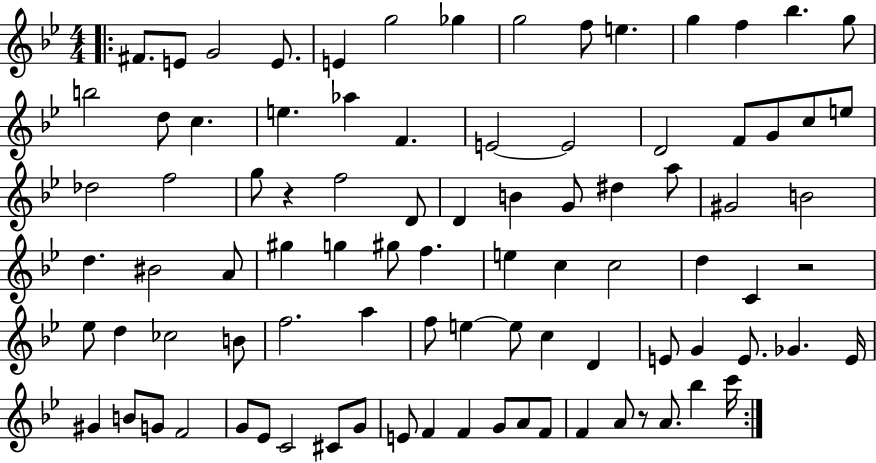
F#4/e. E4/e G4/h E4/e. E4/q G5/h Gb5/q G5/h F5/e E5/q. G5/q F5/q Bb5/q. G5/e B5/h D5/e C5/q. E5/q. Ab5/q F4/q. E4/h E4/h D4/h F4/e G4/e C5/e E5/e Db5/h F5/h G5/e R/q F5/h D4/e D4/q B4/q G4/e D#5/q A5/e G#4/h B4/h D5/q. B#4/h A4/e G#5/q G5/q G#5/e F5/q. E5/q C5/q C5/h D5/q C4/q R/h Eb5/e D5/q Cb5/h B4/e F5/h. A5/q F5/e E5/q E5/e C5/q D4/q E4/e G4/q E4/e. Gb4/q. E4/s G#4/q B4/e G4/e F4/h G4/e Eb4/e C4/h C#4/e G4/e E4/e F4/q F4/q G4/e A4/e F4/e F4/q A4/e R/e A4/e. Bb5/q C6/s